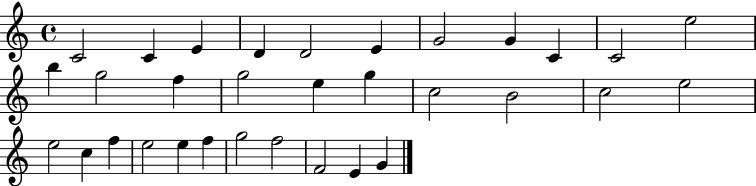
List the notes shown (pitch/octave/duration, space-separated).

C4/h C4/q E4/q D4/q D4/h E4/q G4/h G4/q C4/q C4/h E5/h B5/q G5/h F5/q G5/h E5/q G5/q C5/h B4/h C5/h E5/h E5/h C5/q F5/q E5/h E5/q F5/q G5/h F5/h F4/h E4/q G4/q